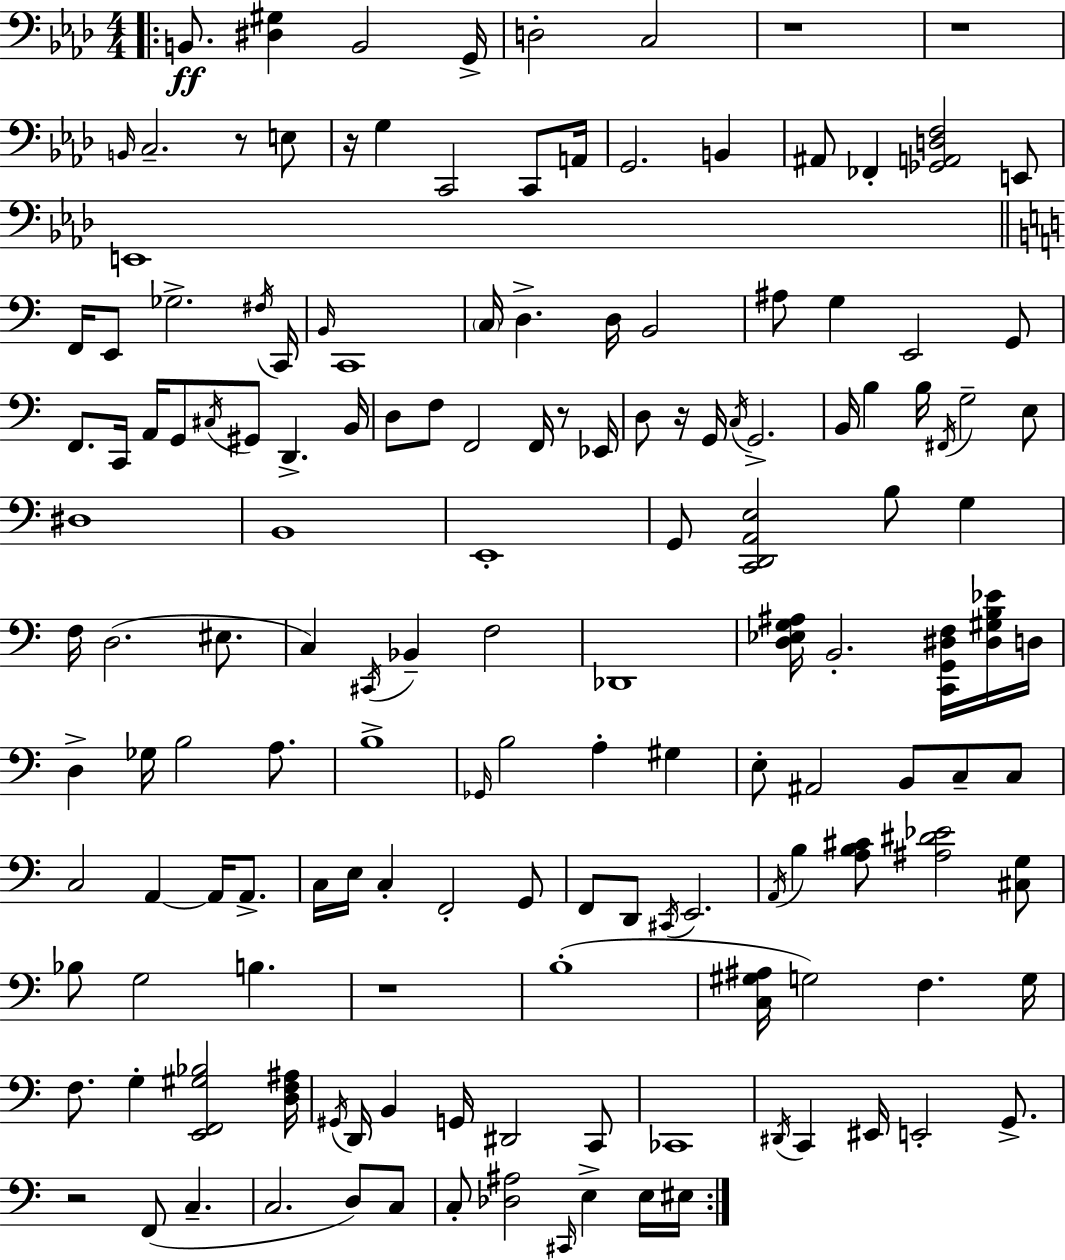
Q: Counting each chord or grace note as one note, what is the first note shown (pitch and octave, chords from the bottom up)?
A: B2